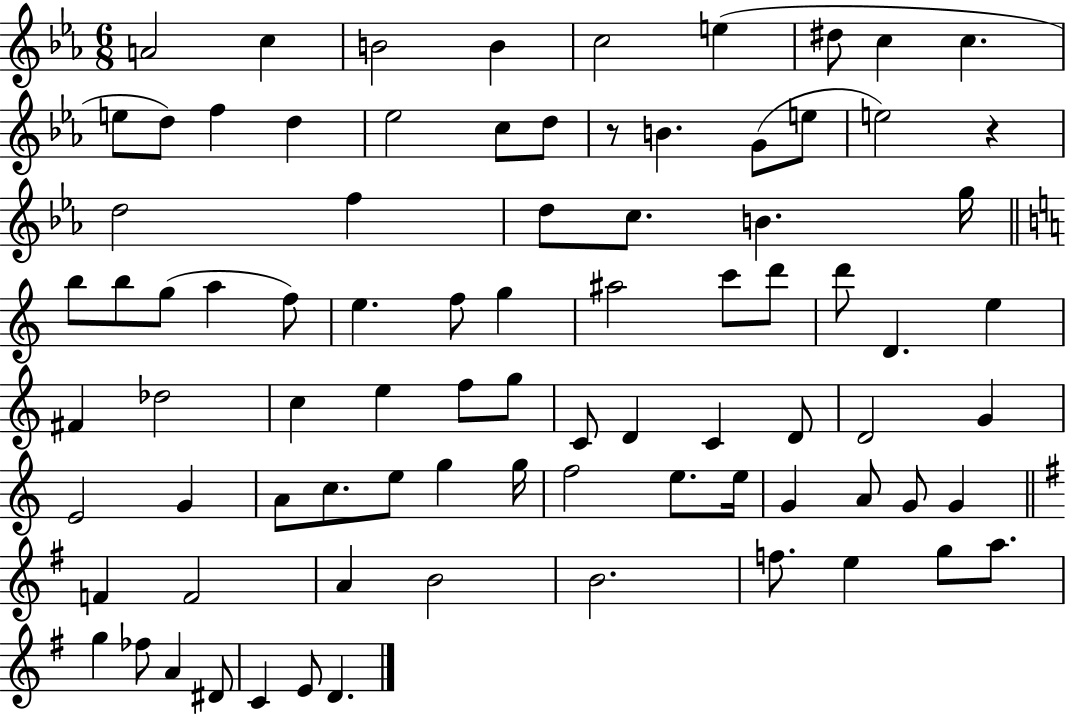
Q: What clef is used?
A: treble